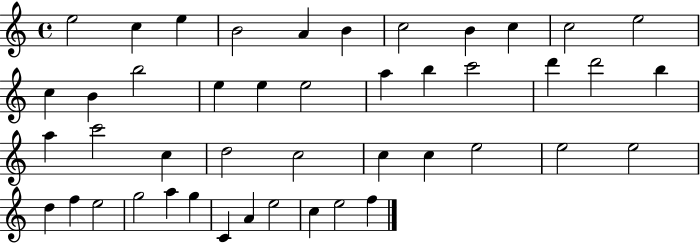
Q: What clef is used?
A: treble